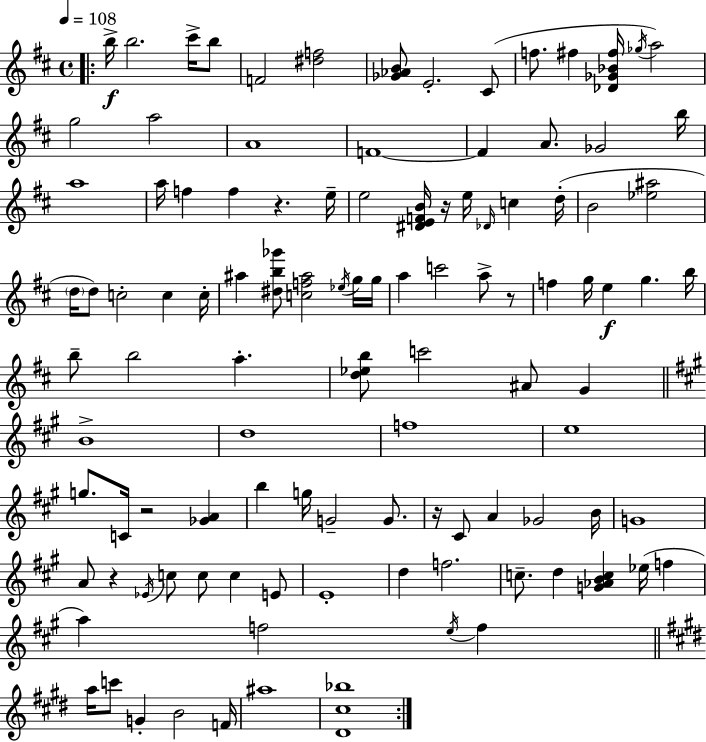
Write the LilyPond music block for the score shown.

{
  \clef treble
  \time 4/4
  \defaultTimeSignature
  \key d \major
  \tempo 4 = 108
  \repeat volta 2 { \bar ".|:" b''16->\f b''2. cis'''16-> b''8 | f'2 <dis'' f''>2 | <ges' aes' b'>8 e'2.-. cis'8( | f''8. fis''4 <des' ges' bes' fis''>16 \acciaccatura { ges''16 }) a''2 | \break g''2 a''2 | a'1 | f'1~ | f'4 a'8. ges'2 b''16 | \break a''1 | a''16 f''4 f''4 r4. e''16-- | e''2 <dis' e' f' b'>16 r16 e''16 \grace { des'16 } c''4 d''16-.( | b'2 <ees'' ais''>2 | \break \parenthesize d''16 d''8) c''2-. c''4 c''16-. | ais''4 <dis'' b'' ges'''>8 <c'' f'' ais''>2 \acciaccatura { ees''16 } g''16 g''16 | a''4 c'''2 a''8-> r8 | f''4 g''16 e''4\f g''4. b''16 | \break b''8-- b''2 a''4.-. | <d'' ees'' b''>8 c'''2 ais'8 g'4 | \bar "||" \break \key a \major b'1-> | d''1 | f''1 | e''1 | \break g''8. c'16 r2 <ges' a'>4 | b''4 g''16 g'2-- g'8. | r16 cis'8 a'4 ges'2 b'16 | g'1 | \break a'8 r4 \acciaccatura { ees'16 } c''8 c''8 c''4 e'8 | e'1-. | d''4 f''2. | c''8.-- d''4 <g' aes' b' c''>4 ees''16( f''4 | \break a''4) f''2 \acciaccatura { e''16 } f''4 | \bar "||" \break \key e \major a''16 c'''8 g'4-. b'2 f'16 | ais''1 | <dis' cis'' bes''>1 | }
}